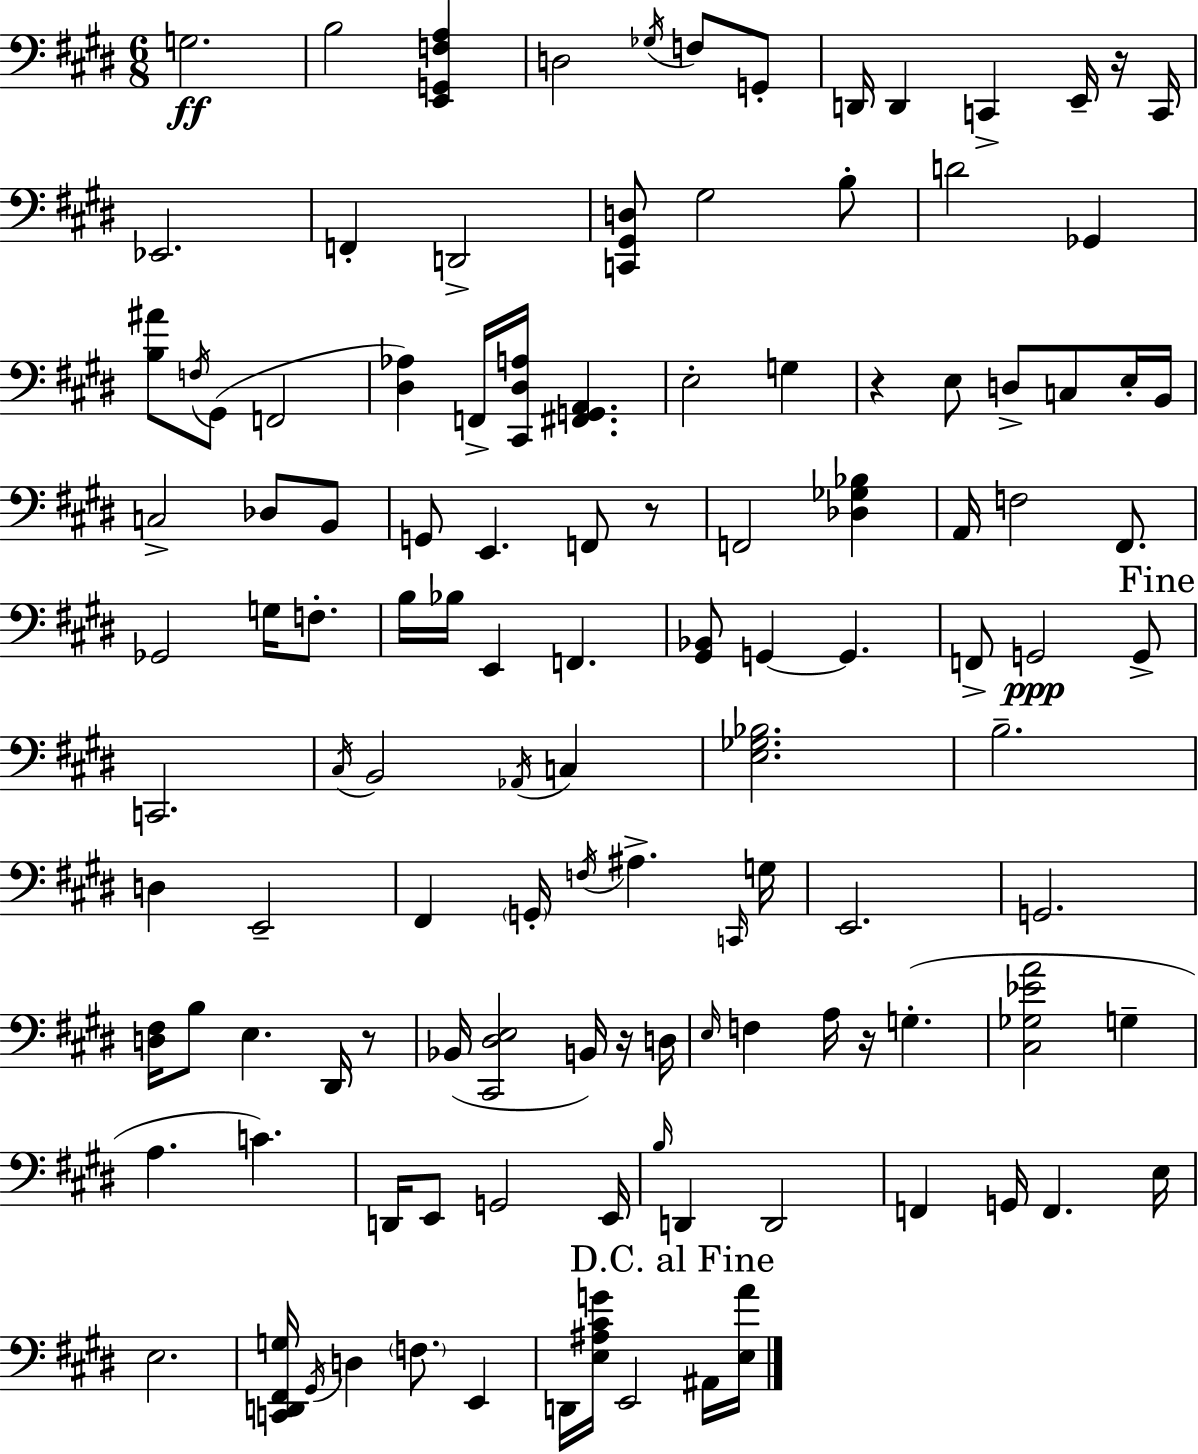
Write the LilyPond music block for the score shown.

{
  \clef bass
  \numericTimeSignature
  \time 6/8
  \key e \major
  g2.\ff | b2 <e, g, f a>4 | d2 \acciaccatura { ges16 } f8 g,8-. | d,16 d,4 c,4-> e,16-- r16 c,16 | \break ees,2. | f,4-. d,2-> | <c, gis, d>8 gis2 b8-. | d'2 ges,4 | \break <b ais'>8 \acciaccatura { f16 } gis,8( f,2 | <dis aes>4) f,16-> <cis, dis a>16 <fis, g, a,>4. | e2-. g4 | r4 e8 d8-> c8 e16-. b,16 | \break c2-> des8 b,8 | g,8 e,4. f,8 r8 | f,2 <des ges bes>4 | a,16 f2 fis,8. | \break ges,2 g16 f8.-. | b16 bes16 e,4 f,4. | <gis, bes,>8 g,4~ g,4. | f,8-> g,2\ppp g,8-> | \break \once \override Score.RehearsalMark.break-visibility = #begin-of-line-invisible \once \override Score.RehearsalMark.self-alignment-X = #RIGHT \mark "Fine" c,2. | \acciaccatura { cis16 } b,2 \acciaccatura { aes,16 } c4 | <e ges bes>2. | b2.-- | \break d4 e,2-- | fis,4 \parenthesize g,16-. \acciaccatura { f16 } ais4.-> \grace { c,16 } g16 | e,2. | g,2. | \break <d fis>16 b8 e4. dis,16 r8 | bes,16( <cis, dis e>2 b,16) r16 d16 | \grace { e16 } f4 a16 r16 g4.-.( | <cis ges ees' a'>2 g4-- | \break a4. c'4.) | d,16 e,8 g,2 e,16 | \grace { b16 } d,4 d,2 | f,4 g,16 f,4. e16 | \break e2. | <c, d, fis, g>16 \acciaccatura { gis,16 } d4 \parenthesize f8. e,4 | d,16 <e ais cis' g'>16 e,2 ais,16 <e a'>16 | \once \override Score.RehearsalMark.break-visibility = #begin-of-line-invisible \once \override Score.RehearsalMark.self-alignment-X = #RIGHT \mark "D.C. al Fine" \bar "|."
}